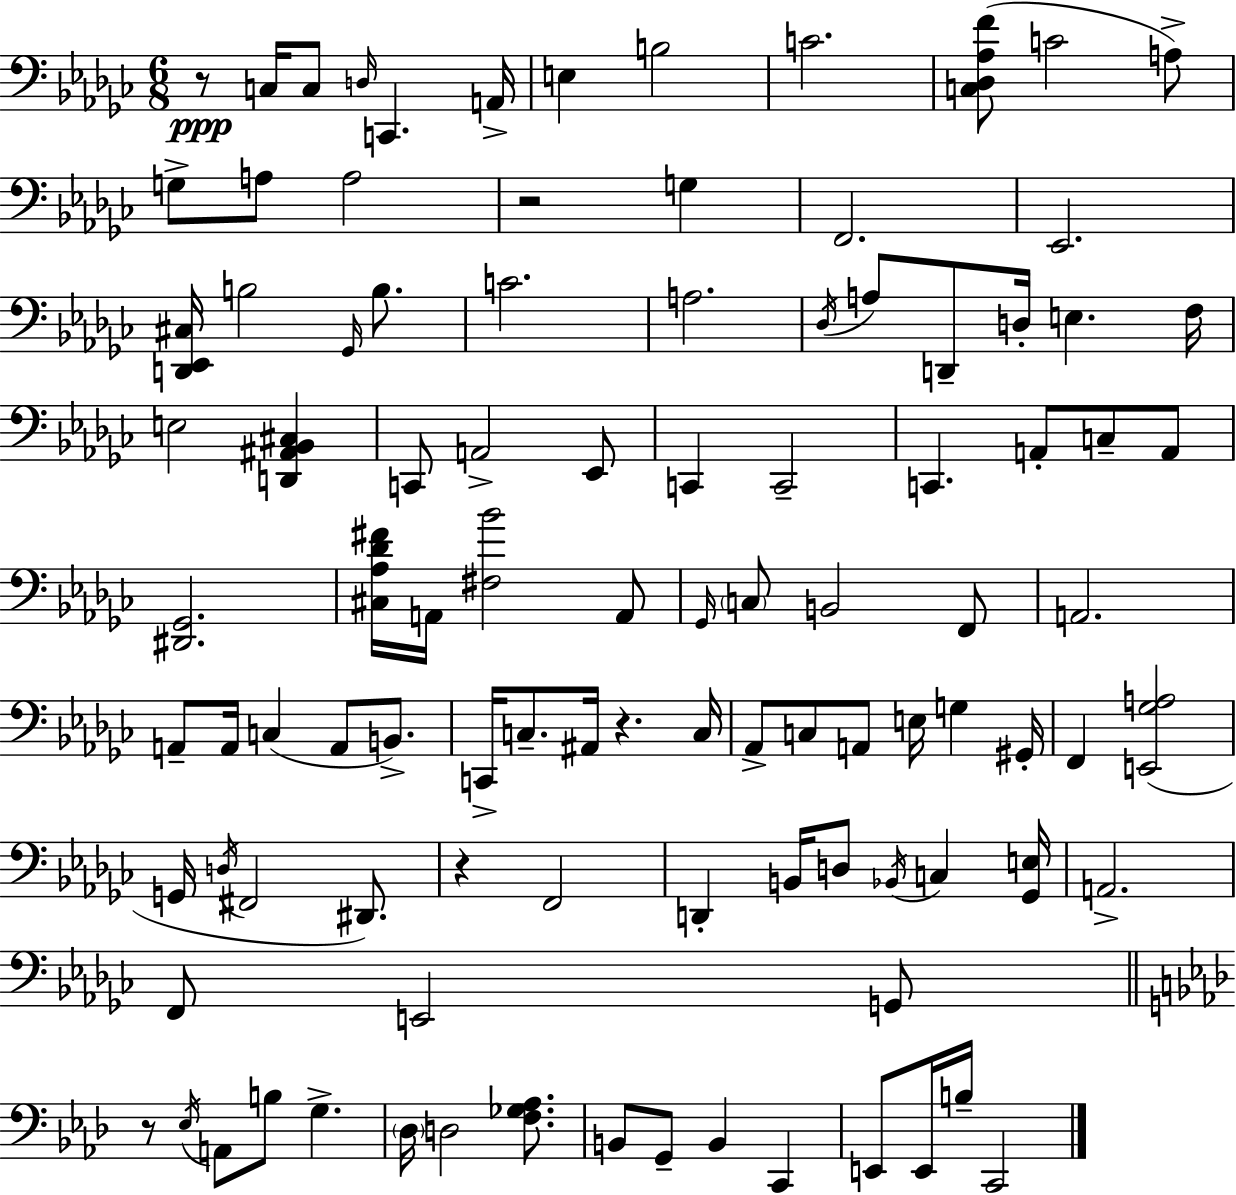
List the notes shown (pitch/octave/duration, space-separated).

R/e C3/s C3/e {D3/s} C2/q. A2/s E3/q B3/h C4/h. [C3,Db3,Ab3,F4]/e C4/h A3/e G3/e A3/e A3/h R/h G3/q F2/h. Eb2/h. [D2,Eb2,C#3]/s B3/h {Gb2/s} B3/e. C4/h. A3/h. {Db3/s} A3/e D2/e D3/s E3/q. F3/s E3/h [D2,A#2,Bb2,C#3]/q C2/e A2/h Eb2/e C2/q C2/h C2/q. A2/e C3/e A2/e [D#2,Gb2]/h. [C#3,Ab3,Db4,F#4]/s A2/s [F#3,Bb4]/h A2/e {Gb2/s} C3/e B2/h F2/e A2/h. A2/e A2/s C3/q A2/e B2/e. C2/s C3/e. A#2/s R/q. C3/s Ab2/e C3/e A2/e E3/s G3/q G#2/s F2/q [E2,Gb3,A3]/h G2/s {D3/s} F#2/h D#2/e. R/q F2/h D2/q B2/s D3/e {Bb2/s} C3/q [Gb2,E3]/s A2/h. F2/e E2/h G2/e R/e {Eb3/s} A2/e B3/e G3/q. Db3/s D3/h [F3,Gb3,Ab3]/e. B2/e G2/e B2/q C2/q E2/e E2/s B3/s C2/h